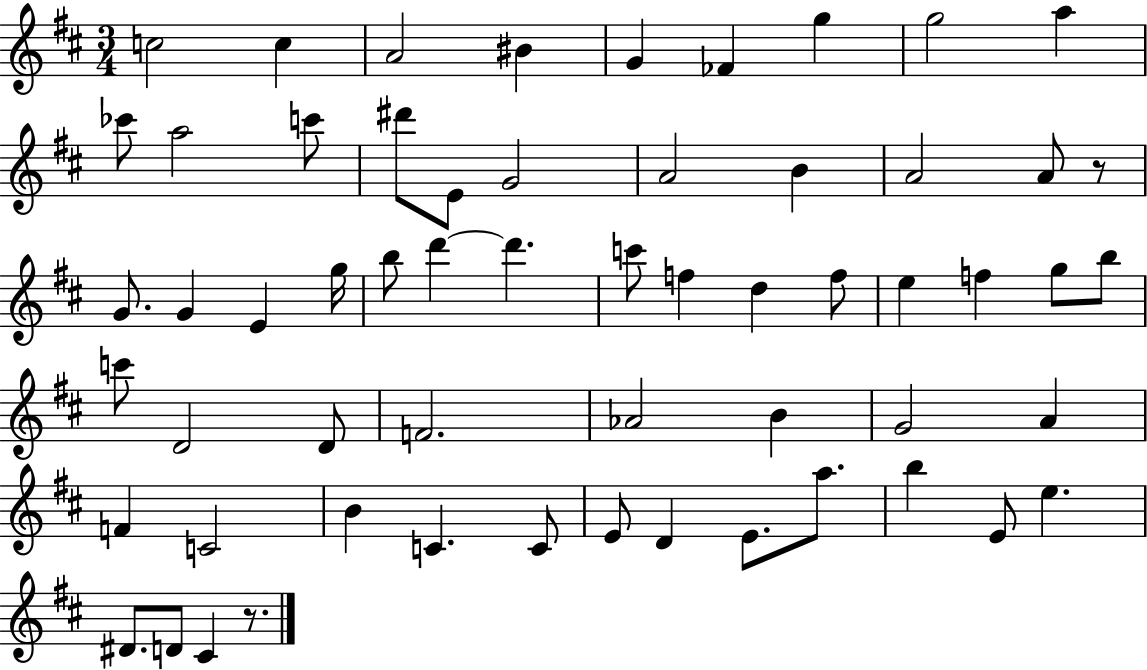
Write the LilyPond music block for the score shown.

{
  \clef treble
  \numericTimeSignature
  \time 3/4
  \key d \major
  c''2 c''4 | a'2 bis'4 | g'4 fes'4 g''4 | g''2 a''4 | \break ces'''8 a''2 c'''8 | dis'''8 e'8 g'2 | a'2 b'4 | a'2 a'8 r8 | \break g'8. g'4 e'4 g''16 | b''8 d'''4~ d'''4. | c'''8 f''4 d''4 f''8 | e''4 f''4 g''8 b''8 | \break c'''8 d'2 d'8 | f'2. | aes'2 b'4 | g'2 a'4 | \break f'4 c'2 | b'4 c'4. c'8 | e'8 d'4 e'8. a''8. | b''4 e'8 e''4. | \break dis'8. d'8 cis'4 r8. | \bar "|."
}